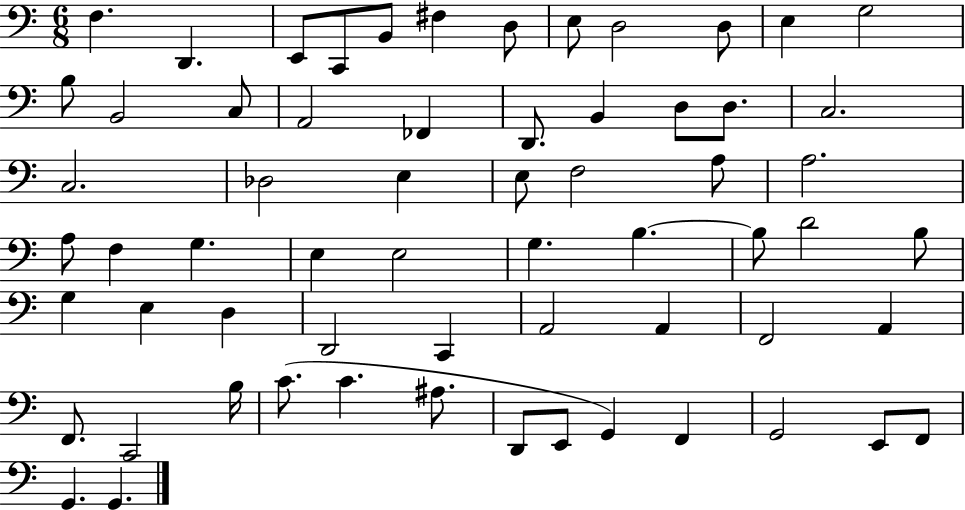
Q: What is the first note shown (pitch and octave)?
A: F3